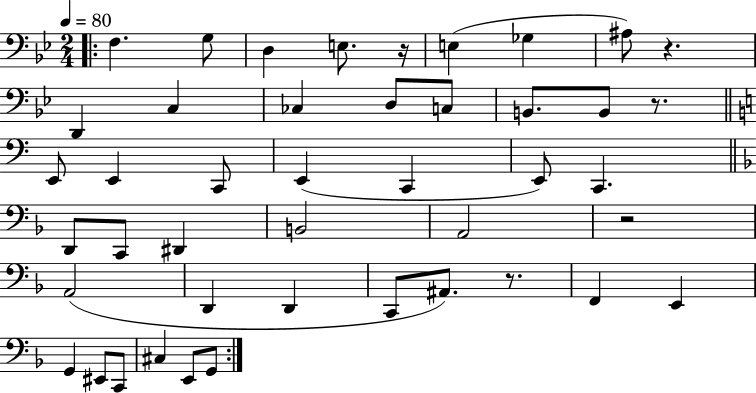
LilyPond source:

{
  \clef bass
  \numericTimeSignature
  \time 2/4
  \key bes \major
  \tempo 4 = 80
  \repeat volta 2 { \bar ".|:" f4. g8 | d4 e8. r16 | e4( ges4 | ais8) r4. | \break d,4 c4 | ces4 d8 c8 | b,8. b,8 r8. | \bar "||" \break \key c \major e,8 e,4 c,8 | e,4( c,4 | e,8) c,4. | \bar "||" \break \key f \major d,8 c,8 dis,4 | b,2 | a,2 | r2 | \break a,2( | d,4 d,4 | c,8 ais,8.) r8. | f,4 e,4 | \break g,4 eis,8 c,8 | cis4 e,8 g,8 | }
}